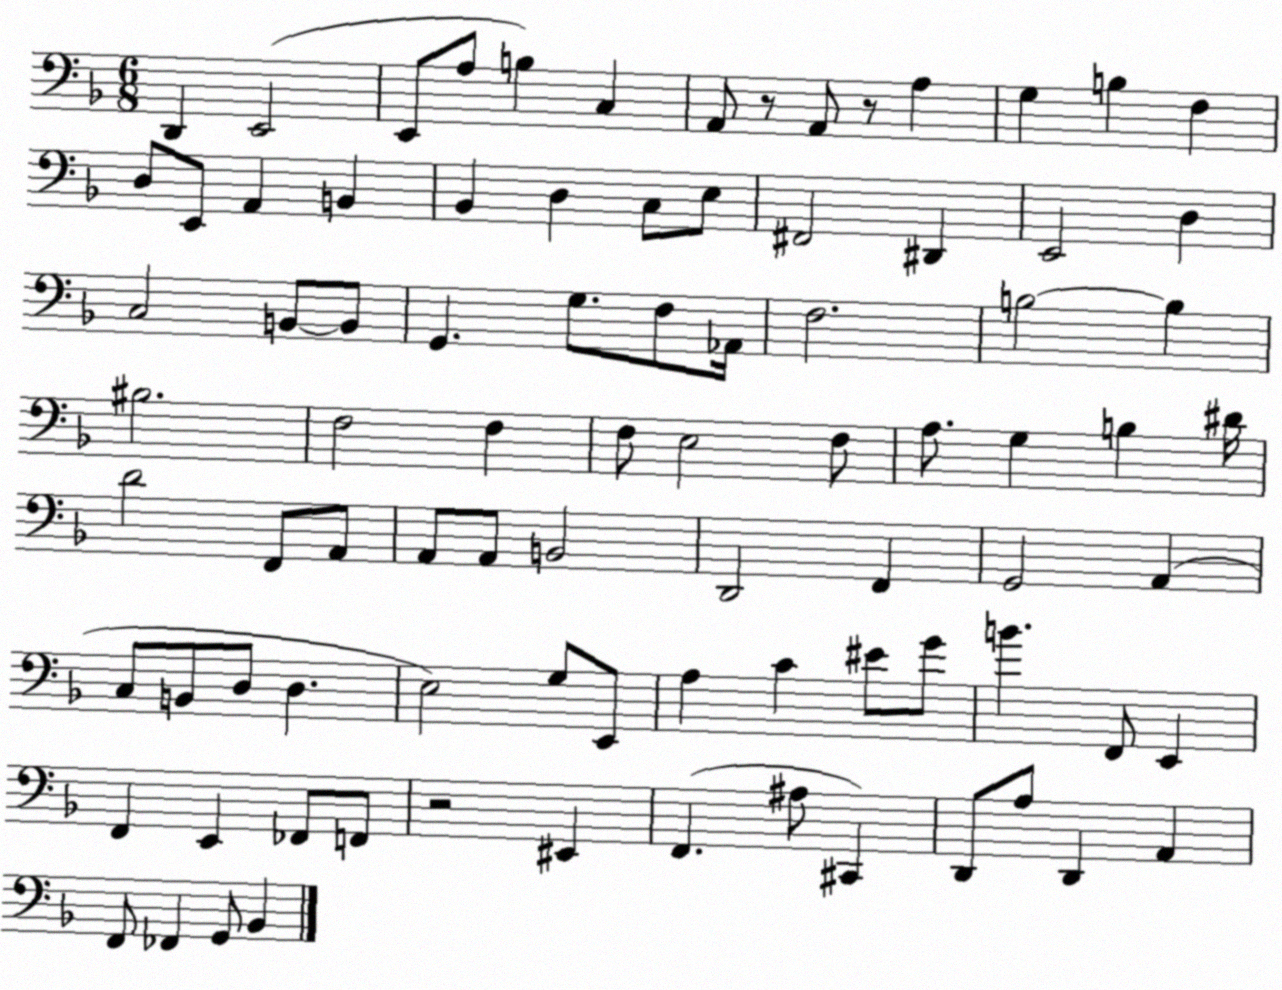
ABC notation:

X:1
T:
M:6/8
L:1/8
K:F clef=bass
D,,2 (E,,4 | E,, A, =B,2) C,2 | A,, z A,, z A,2 | G,2 =B,2 F,2 |
D, E,, A,,2 =B,,2 | B,,2 D,2 C, E, | ^F,,4 ^D,,2 | E,,4 D,2 |
C,4 =B,,- =B,, | G,,3 G,3/2 F, _A,,/2 | F,6 | =B,4- =B,2 |
^B,6 | F,4 F,2 | F, E,4 F, | A,3/2 G,2 =B,2 ^D/2 |
D4 F,, A,, | A,, A,, =B,,4 | D,,4 F,,2 | G,,4 (A,,2 |
C, =B,, D, D,3 | E,4) G, E,, | A,2 C2 ^E G | =B3 F,, E,,2 |
F,,2 E,,2 _F,, =F,, | z4 ^E,,2 | (F,,3 ^A, ^C,,2) | D,, A, D,,2 A,,2 |
F,, _F,,2 G,, B,,2 |]